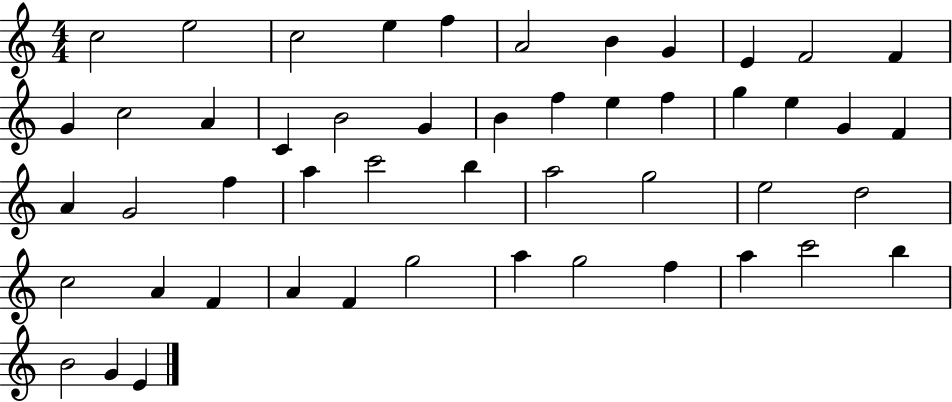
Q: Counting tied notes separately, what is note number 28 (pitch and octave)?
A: F5